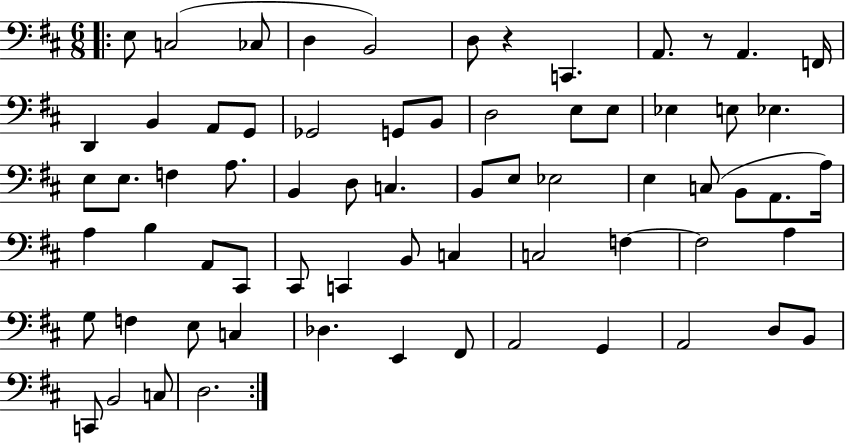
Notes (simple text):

E3/e C3/h Cb3/e D3/q B2/h D3/e R/q C2/q. A2/e. R/e A2/q. F2/s D2/q B2/q A2/e G2/e Gb2/h G2/e B2/e D3/h E3/e E3/e Eb3/q E3/e Eb3/q. E3/e E3/e. F3/q A3/e. B2/q D3/e C3/q. B2/e E3/e Eb3/h E3/q C3/e B2/e A2/e. A3/s A3/q B3/q A2/e C#2/e C#2/e C2/q B2/e C3/q C3/h F3/q F3/h A3/q G3/e F3/q E3/e C3/q Db3/q. E2/q F#2/e A2/h G2/q A2/h D3/e B2/e C2/e B2/h C3/e D3/h.